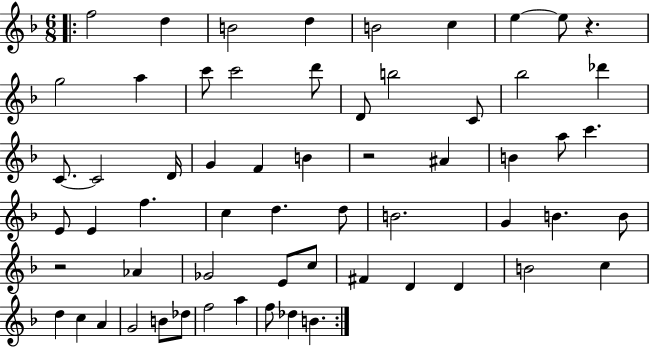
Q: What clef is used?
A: treble